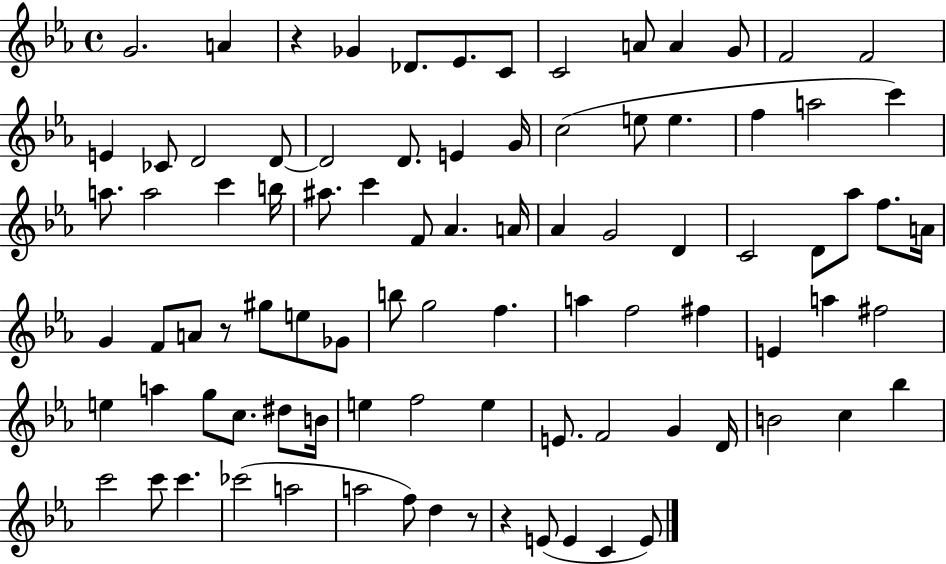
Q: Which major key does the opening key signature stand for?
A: Eb major